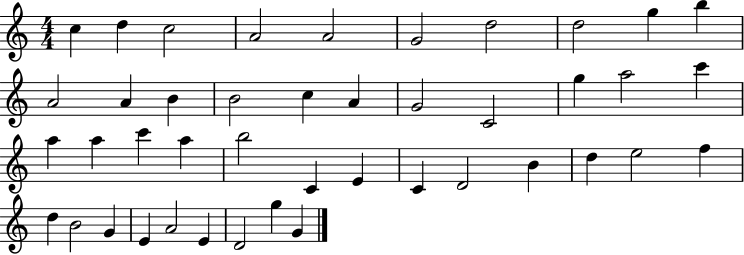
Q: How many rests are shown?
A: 0